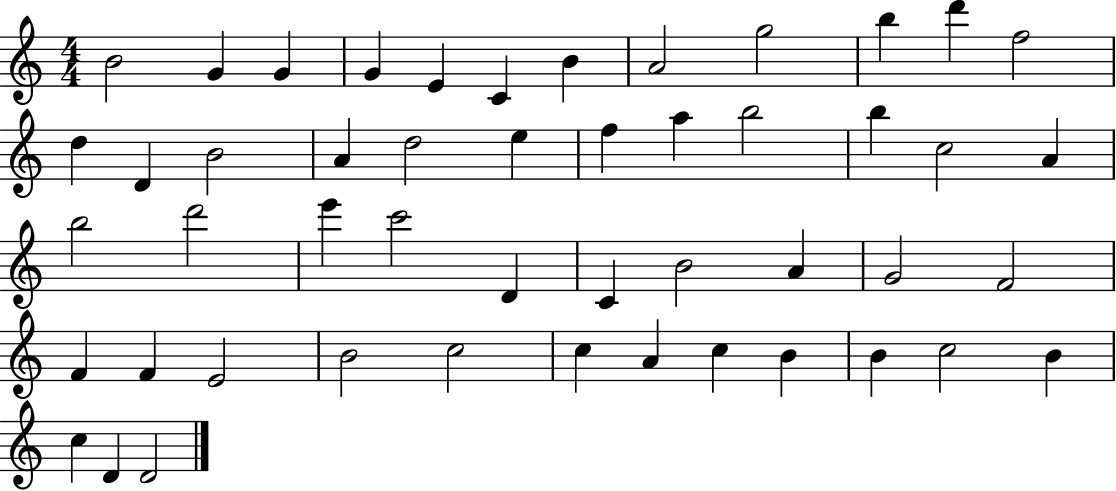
{
  \clef treble
  \numericTimeSignature
  \time 4/4
  \key c \major
  b'2 g'4 g'4 | g'4 e'4 c'4 b'4 | a'2 g''2 | b''4 d'''4 f''2 | \break d''4 d'4 b'2 | a'4 d''2 e''4 | f''4 a''4 b''2 | b''4 c''2 a'4 | \break b''2 d'''2 | e'''4 c'''2 d'4 | c'4 b'2 a'4 | g'2 f'2 | \break f'4 f'4 e'2 | b'2 c''2 | c''4 a'4 c''4 b'4 | b'4 c''2 b'4 | \break c''4 d'4 d'2 | \bar "|."
}